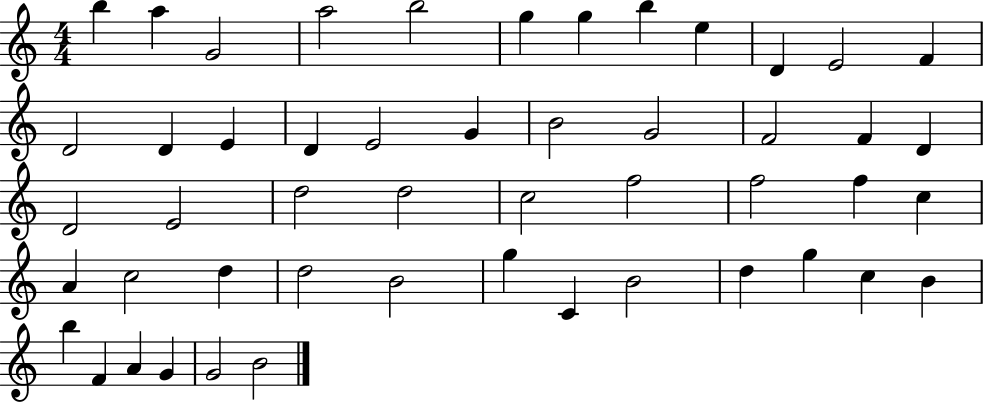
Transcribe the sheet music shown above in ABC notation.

X:1
T:
M:4/4
L:1/8
K:C
b2 a2 G4 | a4 b4 | g2 g2 b2 e2 | D2 E4 F2 |
D4 D2 E2 | D2 E4 G2 | B4 G4 | F4 F2 D2 |
D4 E4 | d4 d4 | c4 f4 | f4 f2 c2 |
A2 c4 d2 | d4 B4 | g2 C2 B4 | d2 g2 c2 B2 |
b2 F2 A2 G2 | G4 B4 |]